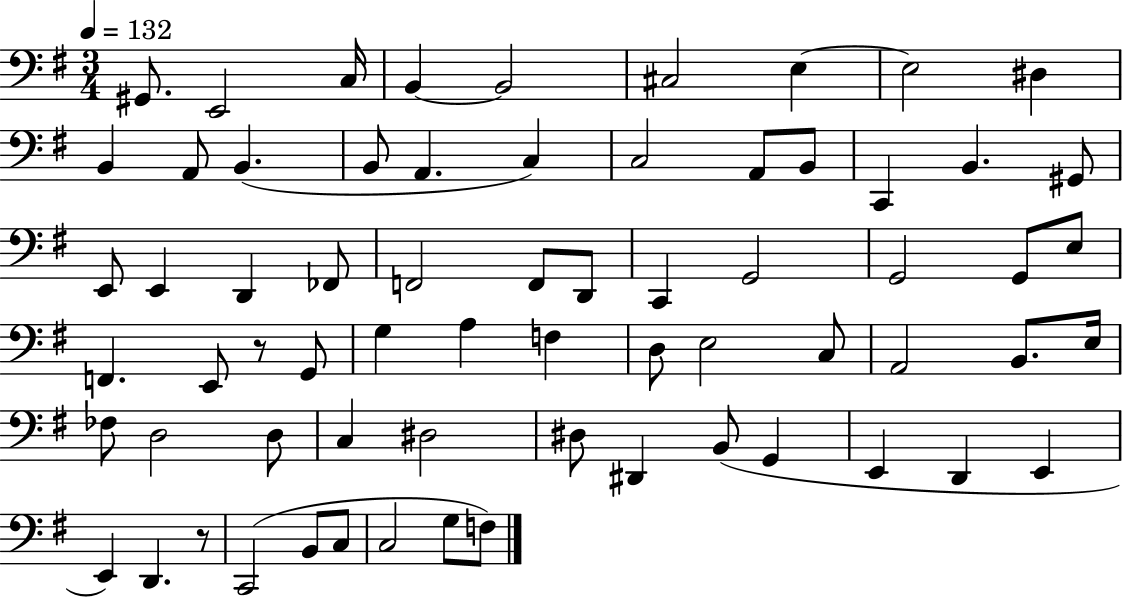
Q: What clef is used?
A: bass